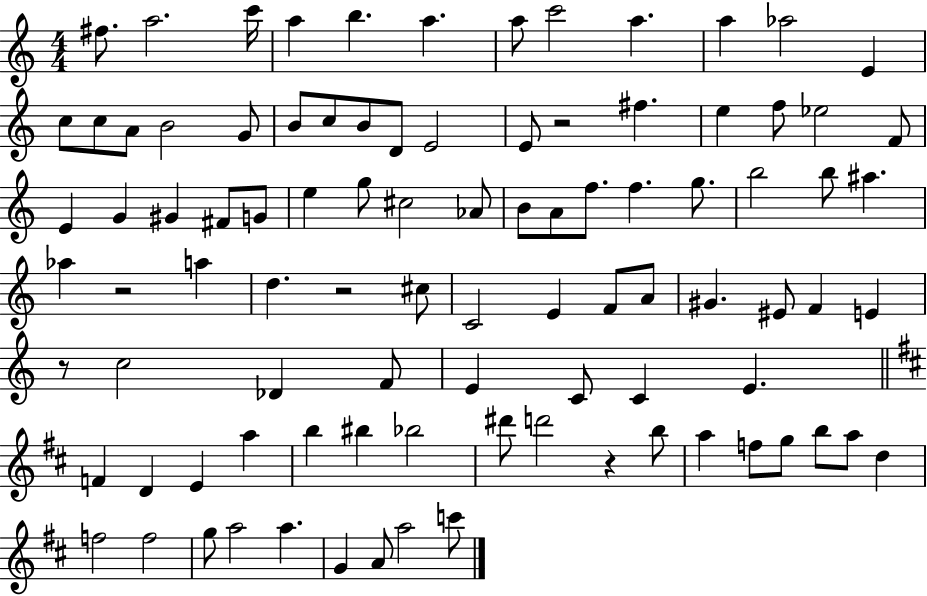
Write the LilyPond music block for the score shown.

{
  \clef treble
  \numericTimeSignature
  \time 4/4
  \key c \major
  fis''8. a''2. c'''16 | a''4 b''4. a''4. | a''8 c'''2 a''4. | a''4 aes''2 e'4 | \break c''8 c''8 a'8 b'2 g'8 | b'8 c''8 b'8 d'8 e'2 | e'8 r2 fis''4. | e''4 f''8 ees''2 f'8 | \break e'4 g'4 gis'4 fis'8 g'8 | e''4 g''8 cis''2 aes'8 | b'8 a'8 f''8. f''4. g''8. | b''2 b''8 ais''4. | \break aes''4 r2 a''4 | d''4. r2 cis''8 | c'2 e'4 f'8 a'8 | gis'4. eis'8 f'4 e'4 | \break r8 c''2 des'4 f'8 | e'4 c'8 c'4 e'4. | \bar "||" \break \key d \major f'4 d'4 e'4 a''4 | b''4 bis''4 bes''2 | dis'''8 d'''2 r4 b''8 | a''4 f''8 g''8 b''8 a''8 d''4 | \break f''2 f''2 | g''8 a''2 a''4. | g'4 a'8 a''2 c'''8 | \bar "|."
}